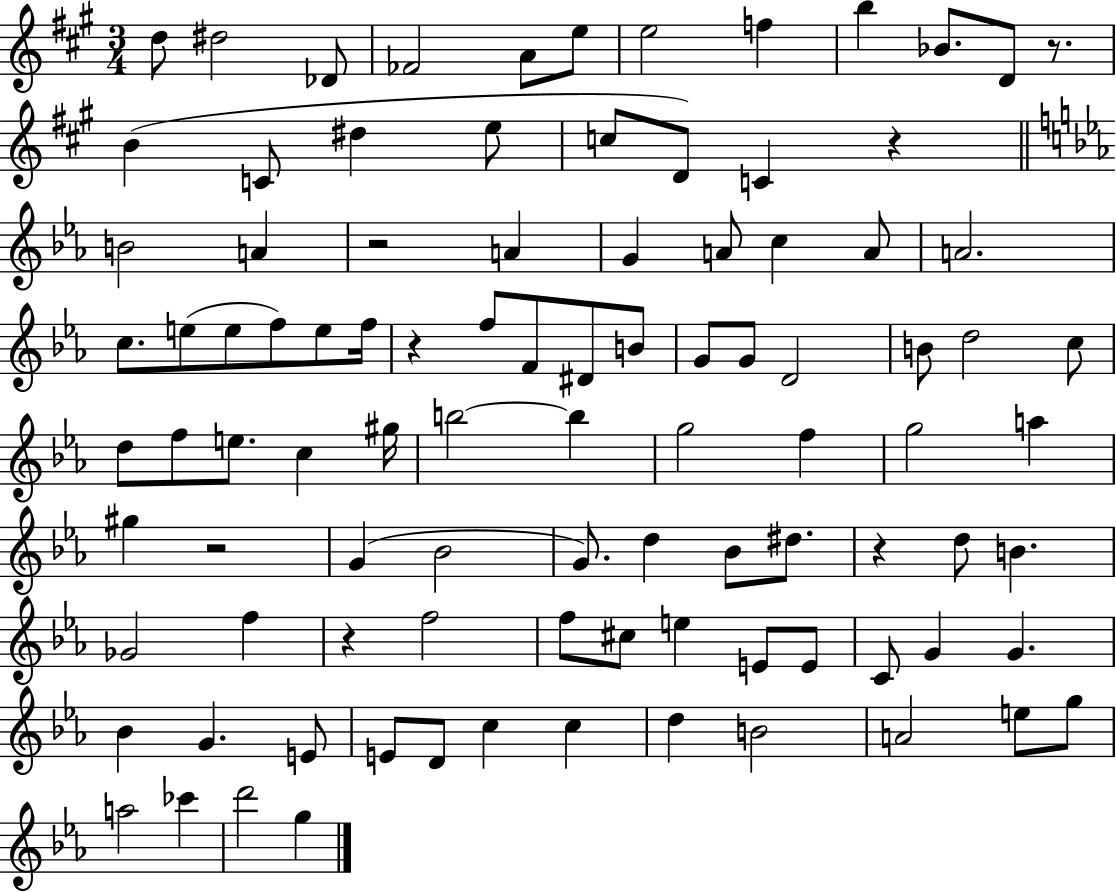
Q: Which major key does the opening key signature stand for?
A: A major